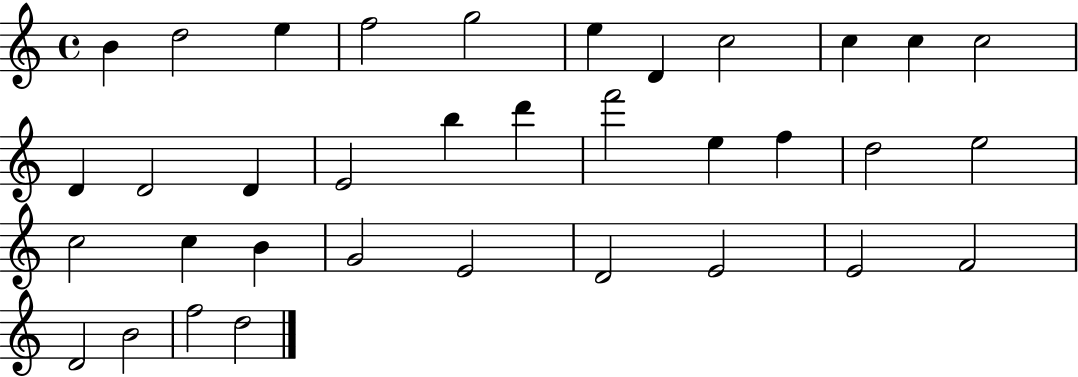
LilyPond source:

{
  \clef treble
  \time 4/4
  \defaultTimeSignature
  \key c \major
  b'4 d''2 e''4 | f''2 g''2 | e''4 d'4 c''2 | c''4 c''4 c''2 | \break d'4 d'2 d'4 | e'2 b''4 d'''4 | f'''2 e''4 f''4 | d''2 e''2 | \break c''2 c''4 b'4 | g'2 e'2 | d'2 e'2 | e'2 f'2 | \break d'2 b'2 | f''2 d''2 | \bar "|."
}